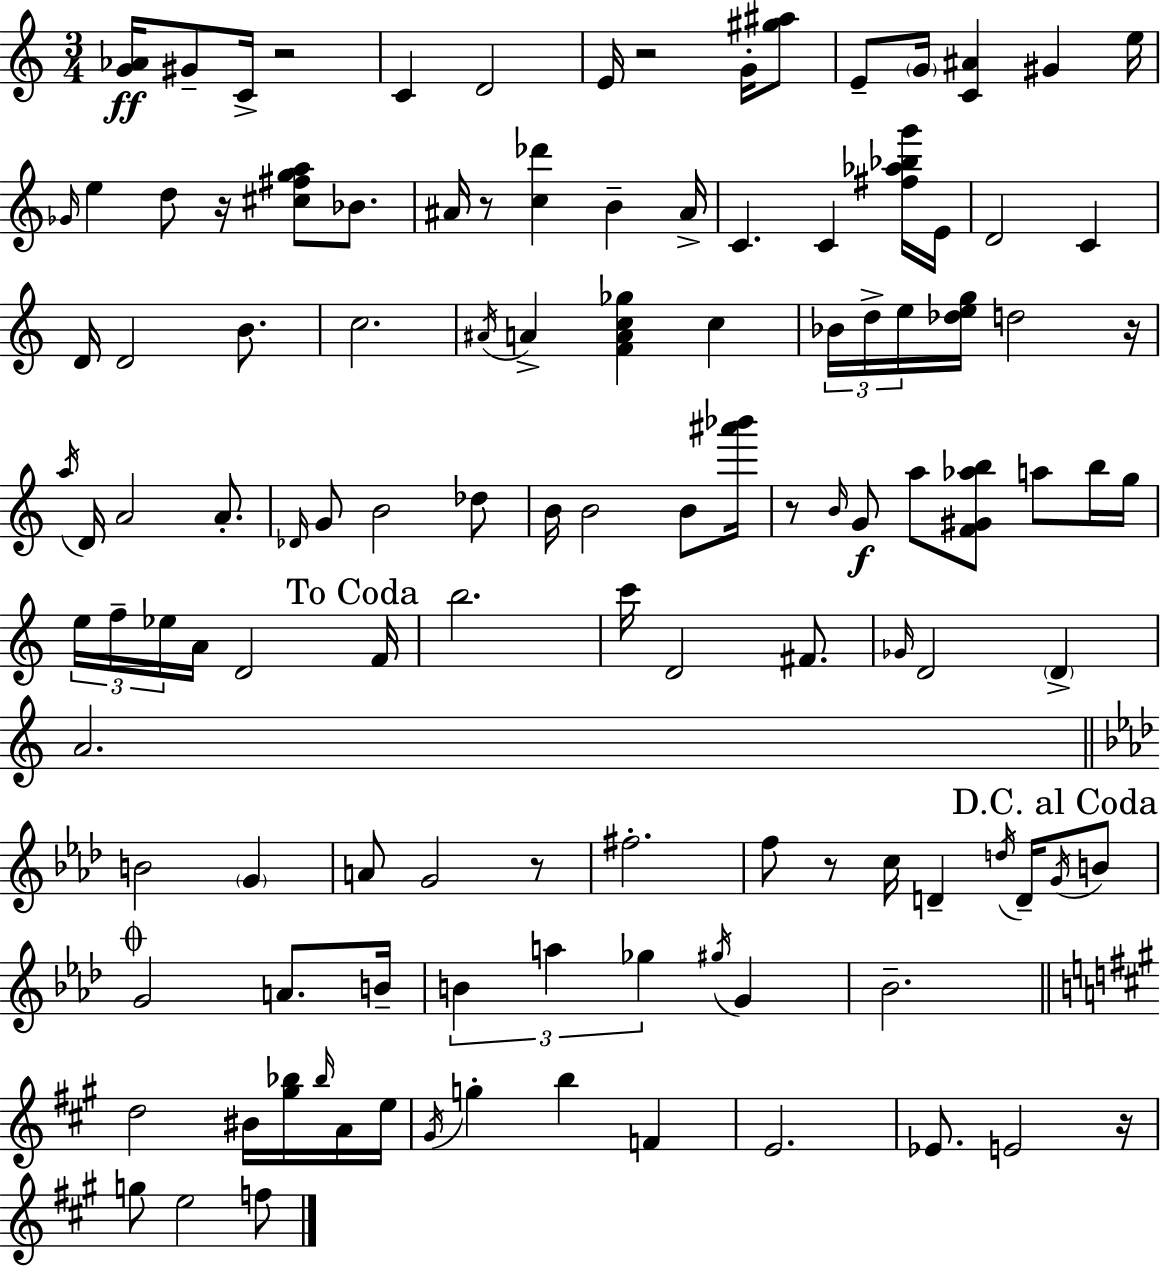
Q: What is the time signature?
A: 3/4